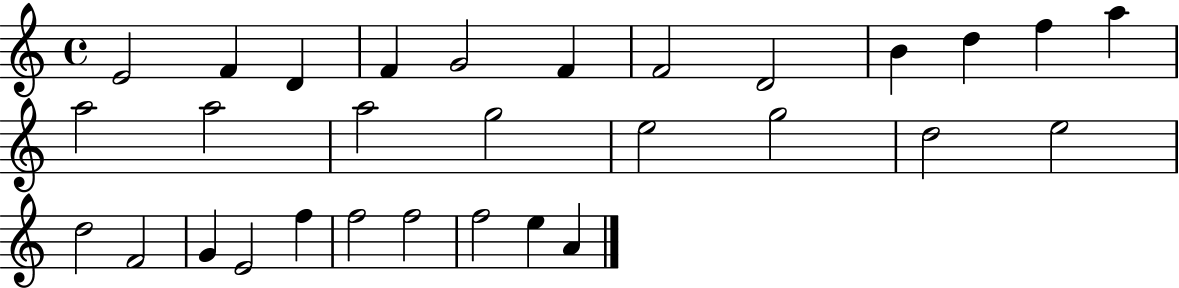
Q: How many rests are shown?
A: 0